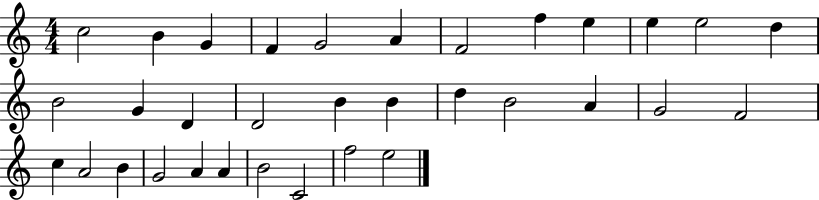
C5/h B4/q G4/q F4/q G4/h A4/q F4/h F5/q E5/q E5/q E5/h D5/q B4/h G4/q D4/q D4/h B4/q B4/q D5/q B4/h A4/q G4/h F4/h C5/q A4/h B4/q G4/h A4/q A4/q B4/h C4/h F5/h E5/h